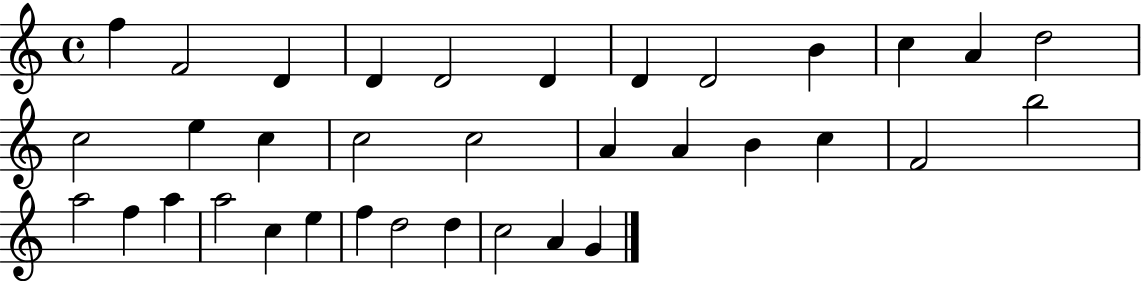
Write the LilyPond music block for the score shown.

{
  \clef treble
  \time 4/4
  \defaultTimeSignature
  \key c \major
  f''4 f'2 d'4 | d'4 d'2 d'4 | d'4 d'2 b'4 | c''4 a'4 d''2 | \break c''2 e''4 c''4 | c''2 c''2 | a'4 a'4 b'4 c''4 | f'2 b''2 | \break a''2 f''4 a''4 | a''2 c''4 e''4 | f''4 d''2 d''4 | c''2 a'4 g'4 | \break \bar "|."
}